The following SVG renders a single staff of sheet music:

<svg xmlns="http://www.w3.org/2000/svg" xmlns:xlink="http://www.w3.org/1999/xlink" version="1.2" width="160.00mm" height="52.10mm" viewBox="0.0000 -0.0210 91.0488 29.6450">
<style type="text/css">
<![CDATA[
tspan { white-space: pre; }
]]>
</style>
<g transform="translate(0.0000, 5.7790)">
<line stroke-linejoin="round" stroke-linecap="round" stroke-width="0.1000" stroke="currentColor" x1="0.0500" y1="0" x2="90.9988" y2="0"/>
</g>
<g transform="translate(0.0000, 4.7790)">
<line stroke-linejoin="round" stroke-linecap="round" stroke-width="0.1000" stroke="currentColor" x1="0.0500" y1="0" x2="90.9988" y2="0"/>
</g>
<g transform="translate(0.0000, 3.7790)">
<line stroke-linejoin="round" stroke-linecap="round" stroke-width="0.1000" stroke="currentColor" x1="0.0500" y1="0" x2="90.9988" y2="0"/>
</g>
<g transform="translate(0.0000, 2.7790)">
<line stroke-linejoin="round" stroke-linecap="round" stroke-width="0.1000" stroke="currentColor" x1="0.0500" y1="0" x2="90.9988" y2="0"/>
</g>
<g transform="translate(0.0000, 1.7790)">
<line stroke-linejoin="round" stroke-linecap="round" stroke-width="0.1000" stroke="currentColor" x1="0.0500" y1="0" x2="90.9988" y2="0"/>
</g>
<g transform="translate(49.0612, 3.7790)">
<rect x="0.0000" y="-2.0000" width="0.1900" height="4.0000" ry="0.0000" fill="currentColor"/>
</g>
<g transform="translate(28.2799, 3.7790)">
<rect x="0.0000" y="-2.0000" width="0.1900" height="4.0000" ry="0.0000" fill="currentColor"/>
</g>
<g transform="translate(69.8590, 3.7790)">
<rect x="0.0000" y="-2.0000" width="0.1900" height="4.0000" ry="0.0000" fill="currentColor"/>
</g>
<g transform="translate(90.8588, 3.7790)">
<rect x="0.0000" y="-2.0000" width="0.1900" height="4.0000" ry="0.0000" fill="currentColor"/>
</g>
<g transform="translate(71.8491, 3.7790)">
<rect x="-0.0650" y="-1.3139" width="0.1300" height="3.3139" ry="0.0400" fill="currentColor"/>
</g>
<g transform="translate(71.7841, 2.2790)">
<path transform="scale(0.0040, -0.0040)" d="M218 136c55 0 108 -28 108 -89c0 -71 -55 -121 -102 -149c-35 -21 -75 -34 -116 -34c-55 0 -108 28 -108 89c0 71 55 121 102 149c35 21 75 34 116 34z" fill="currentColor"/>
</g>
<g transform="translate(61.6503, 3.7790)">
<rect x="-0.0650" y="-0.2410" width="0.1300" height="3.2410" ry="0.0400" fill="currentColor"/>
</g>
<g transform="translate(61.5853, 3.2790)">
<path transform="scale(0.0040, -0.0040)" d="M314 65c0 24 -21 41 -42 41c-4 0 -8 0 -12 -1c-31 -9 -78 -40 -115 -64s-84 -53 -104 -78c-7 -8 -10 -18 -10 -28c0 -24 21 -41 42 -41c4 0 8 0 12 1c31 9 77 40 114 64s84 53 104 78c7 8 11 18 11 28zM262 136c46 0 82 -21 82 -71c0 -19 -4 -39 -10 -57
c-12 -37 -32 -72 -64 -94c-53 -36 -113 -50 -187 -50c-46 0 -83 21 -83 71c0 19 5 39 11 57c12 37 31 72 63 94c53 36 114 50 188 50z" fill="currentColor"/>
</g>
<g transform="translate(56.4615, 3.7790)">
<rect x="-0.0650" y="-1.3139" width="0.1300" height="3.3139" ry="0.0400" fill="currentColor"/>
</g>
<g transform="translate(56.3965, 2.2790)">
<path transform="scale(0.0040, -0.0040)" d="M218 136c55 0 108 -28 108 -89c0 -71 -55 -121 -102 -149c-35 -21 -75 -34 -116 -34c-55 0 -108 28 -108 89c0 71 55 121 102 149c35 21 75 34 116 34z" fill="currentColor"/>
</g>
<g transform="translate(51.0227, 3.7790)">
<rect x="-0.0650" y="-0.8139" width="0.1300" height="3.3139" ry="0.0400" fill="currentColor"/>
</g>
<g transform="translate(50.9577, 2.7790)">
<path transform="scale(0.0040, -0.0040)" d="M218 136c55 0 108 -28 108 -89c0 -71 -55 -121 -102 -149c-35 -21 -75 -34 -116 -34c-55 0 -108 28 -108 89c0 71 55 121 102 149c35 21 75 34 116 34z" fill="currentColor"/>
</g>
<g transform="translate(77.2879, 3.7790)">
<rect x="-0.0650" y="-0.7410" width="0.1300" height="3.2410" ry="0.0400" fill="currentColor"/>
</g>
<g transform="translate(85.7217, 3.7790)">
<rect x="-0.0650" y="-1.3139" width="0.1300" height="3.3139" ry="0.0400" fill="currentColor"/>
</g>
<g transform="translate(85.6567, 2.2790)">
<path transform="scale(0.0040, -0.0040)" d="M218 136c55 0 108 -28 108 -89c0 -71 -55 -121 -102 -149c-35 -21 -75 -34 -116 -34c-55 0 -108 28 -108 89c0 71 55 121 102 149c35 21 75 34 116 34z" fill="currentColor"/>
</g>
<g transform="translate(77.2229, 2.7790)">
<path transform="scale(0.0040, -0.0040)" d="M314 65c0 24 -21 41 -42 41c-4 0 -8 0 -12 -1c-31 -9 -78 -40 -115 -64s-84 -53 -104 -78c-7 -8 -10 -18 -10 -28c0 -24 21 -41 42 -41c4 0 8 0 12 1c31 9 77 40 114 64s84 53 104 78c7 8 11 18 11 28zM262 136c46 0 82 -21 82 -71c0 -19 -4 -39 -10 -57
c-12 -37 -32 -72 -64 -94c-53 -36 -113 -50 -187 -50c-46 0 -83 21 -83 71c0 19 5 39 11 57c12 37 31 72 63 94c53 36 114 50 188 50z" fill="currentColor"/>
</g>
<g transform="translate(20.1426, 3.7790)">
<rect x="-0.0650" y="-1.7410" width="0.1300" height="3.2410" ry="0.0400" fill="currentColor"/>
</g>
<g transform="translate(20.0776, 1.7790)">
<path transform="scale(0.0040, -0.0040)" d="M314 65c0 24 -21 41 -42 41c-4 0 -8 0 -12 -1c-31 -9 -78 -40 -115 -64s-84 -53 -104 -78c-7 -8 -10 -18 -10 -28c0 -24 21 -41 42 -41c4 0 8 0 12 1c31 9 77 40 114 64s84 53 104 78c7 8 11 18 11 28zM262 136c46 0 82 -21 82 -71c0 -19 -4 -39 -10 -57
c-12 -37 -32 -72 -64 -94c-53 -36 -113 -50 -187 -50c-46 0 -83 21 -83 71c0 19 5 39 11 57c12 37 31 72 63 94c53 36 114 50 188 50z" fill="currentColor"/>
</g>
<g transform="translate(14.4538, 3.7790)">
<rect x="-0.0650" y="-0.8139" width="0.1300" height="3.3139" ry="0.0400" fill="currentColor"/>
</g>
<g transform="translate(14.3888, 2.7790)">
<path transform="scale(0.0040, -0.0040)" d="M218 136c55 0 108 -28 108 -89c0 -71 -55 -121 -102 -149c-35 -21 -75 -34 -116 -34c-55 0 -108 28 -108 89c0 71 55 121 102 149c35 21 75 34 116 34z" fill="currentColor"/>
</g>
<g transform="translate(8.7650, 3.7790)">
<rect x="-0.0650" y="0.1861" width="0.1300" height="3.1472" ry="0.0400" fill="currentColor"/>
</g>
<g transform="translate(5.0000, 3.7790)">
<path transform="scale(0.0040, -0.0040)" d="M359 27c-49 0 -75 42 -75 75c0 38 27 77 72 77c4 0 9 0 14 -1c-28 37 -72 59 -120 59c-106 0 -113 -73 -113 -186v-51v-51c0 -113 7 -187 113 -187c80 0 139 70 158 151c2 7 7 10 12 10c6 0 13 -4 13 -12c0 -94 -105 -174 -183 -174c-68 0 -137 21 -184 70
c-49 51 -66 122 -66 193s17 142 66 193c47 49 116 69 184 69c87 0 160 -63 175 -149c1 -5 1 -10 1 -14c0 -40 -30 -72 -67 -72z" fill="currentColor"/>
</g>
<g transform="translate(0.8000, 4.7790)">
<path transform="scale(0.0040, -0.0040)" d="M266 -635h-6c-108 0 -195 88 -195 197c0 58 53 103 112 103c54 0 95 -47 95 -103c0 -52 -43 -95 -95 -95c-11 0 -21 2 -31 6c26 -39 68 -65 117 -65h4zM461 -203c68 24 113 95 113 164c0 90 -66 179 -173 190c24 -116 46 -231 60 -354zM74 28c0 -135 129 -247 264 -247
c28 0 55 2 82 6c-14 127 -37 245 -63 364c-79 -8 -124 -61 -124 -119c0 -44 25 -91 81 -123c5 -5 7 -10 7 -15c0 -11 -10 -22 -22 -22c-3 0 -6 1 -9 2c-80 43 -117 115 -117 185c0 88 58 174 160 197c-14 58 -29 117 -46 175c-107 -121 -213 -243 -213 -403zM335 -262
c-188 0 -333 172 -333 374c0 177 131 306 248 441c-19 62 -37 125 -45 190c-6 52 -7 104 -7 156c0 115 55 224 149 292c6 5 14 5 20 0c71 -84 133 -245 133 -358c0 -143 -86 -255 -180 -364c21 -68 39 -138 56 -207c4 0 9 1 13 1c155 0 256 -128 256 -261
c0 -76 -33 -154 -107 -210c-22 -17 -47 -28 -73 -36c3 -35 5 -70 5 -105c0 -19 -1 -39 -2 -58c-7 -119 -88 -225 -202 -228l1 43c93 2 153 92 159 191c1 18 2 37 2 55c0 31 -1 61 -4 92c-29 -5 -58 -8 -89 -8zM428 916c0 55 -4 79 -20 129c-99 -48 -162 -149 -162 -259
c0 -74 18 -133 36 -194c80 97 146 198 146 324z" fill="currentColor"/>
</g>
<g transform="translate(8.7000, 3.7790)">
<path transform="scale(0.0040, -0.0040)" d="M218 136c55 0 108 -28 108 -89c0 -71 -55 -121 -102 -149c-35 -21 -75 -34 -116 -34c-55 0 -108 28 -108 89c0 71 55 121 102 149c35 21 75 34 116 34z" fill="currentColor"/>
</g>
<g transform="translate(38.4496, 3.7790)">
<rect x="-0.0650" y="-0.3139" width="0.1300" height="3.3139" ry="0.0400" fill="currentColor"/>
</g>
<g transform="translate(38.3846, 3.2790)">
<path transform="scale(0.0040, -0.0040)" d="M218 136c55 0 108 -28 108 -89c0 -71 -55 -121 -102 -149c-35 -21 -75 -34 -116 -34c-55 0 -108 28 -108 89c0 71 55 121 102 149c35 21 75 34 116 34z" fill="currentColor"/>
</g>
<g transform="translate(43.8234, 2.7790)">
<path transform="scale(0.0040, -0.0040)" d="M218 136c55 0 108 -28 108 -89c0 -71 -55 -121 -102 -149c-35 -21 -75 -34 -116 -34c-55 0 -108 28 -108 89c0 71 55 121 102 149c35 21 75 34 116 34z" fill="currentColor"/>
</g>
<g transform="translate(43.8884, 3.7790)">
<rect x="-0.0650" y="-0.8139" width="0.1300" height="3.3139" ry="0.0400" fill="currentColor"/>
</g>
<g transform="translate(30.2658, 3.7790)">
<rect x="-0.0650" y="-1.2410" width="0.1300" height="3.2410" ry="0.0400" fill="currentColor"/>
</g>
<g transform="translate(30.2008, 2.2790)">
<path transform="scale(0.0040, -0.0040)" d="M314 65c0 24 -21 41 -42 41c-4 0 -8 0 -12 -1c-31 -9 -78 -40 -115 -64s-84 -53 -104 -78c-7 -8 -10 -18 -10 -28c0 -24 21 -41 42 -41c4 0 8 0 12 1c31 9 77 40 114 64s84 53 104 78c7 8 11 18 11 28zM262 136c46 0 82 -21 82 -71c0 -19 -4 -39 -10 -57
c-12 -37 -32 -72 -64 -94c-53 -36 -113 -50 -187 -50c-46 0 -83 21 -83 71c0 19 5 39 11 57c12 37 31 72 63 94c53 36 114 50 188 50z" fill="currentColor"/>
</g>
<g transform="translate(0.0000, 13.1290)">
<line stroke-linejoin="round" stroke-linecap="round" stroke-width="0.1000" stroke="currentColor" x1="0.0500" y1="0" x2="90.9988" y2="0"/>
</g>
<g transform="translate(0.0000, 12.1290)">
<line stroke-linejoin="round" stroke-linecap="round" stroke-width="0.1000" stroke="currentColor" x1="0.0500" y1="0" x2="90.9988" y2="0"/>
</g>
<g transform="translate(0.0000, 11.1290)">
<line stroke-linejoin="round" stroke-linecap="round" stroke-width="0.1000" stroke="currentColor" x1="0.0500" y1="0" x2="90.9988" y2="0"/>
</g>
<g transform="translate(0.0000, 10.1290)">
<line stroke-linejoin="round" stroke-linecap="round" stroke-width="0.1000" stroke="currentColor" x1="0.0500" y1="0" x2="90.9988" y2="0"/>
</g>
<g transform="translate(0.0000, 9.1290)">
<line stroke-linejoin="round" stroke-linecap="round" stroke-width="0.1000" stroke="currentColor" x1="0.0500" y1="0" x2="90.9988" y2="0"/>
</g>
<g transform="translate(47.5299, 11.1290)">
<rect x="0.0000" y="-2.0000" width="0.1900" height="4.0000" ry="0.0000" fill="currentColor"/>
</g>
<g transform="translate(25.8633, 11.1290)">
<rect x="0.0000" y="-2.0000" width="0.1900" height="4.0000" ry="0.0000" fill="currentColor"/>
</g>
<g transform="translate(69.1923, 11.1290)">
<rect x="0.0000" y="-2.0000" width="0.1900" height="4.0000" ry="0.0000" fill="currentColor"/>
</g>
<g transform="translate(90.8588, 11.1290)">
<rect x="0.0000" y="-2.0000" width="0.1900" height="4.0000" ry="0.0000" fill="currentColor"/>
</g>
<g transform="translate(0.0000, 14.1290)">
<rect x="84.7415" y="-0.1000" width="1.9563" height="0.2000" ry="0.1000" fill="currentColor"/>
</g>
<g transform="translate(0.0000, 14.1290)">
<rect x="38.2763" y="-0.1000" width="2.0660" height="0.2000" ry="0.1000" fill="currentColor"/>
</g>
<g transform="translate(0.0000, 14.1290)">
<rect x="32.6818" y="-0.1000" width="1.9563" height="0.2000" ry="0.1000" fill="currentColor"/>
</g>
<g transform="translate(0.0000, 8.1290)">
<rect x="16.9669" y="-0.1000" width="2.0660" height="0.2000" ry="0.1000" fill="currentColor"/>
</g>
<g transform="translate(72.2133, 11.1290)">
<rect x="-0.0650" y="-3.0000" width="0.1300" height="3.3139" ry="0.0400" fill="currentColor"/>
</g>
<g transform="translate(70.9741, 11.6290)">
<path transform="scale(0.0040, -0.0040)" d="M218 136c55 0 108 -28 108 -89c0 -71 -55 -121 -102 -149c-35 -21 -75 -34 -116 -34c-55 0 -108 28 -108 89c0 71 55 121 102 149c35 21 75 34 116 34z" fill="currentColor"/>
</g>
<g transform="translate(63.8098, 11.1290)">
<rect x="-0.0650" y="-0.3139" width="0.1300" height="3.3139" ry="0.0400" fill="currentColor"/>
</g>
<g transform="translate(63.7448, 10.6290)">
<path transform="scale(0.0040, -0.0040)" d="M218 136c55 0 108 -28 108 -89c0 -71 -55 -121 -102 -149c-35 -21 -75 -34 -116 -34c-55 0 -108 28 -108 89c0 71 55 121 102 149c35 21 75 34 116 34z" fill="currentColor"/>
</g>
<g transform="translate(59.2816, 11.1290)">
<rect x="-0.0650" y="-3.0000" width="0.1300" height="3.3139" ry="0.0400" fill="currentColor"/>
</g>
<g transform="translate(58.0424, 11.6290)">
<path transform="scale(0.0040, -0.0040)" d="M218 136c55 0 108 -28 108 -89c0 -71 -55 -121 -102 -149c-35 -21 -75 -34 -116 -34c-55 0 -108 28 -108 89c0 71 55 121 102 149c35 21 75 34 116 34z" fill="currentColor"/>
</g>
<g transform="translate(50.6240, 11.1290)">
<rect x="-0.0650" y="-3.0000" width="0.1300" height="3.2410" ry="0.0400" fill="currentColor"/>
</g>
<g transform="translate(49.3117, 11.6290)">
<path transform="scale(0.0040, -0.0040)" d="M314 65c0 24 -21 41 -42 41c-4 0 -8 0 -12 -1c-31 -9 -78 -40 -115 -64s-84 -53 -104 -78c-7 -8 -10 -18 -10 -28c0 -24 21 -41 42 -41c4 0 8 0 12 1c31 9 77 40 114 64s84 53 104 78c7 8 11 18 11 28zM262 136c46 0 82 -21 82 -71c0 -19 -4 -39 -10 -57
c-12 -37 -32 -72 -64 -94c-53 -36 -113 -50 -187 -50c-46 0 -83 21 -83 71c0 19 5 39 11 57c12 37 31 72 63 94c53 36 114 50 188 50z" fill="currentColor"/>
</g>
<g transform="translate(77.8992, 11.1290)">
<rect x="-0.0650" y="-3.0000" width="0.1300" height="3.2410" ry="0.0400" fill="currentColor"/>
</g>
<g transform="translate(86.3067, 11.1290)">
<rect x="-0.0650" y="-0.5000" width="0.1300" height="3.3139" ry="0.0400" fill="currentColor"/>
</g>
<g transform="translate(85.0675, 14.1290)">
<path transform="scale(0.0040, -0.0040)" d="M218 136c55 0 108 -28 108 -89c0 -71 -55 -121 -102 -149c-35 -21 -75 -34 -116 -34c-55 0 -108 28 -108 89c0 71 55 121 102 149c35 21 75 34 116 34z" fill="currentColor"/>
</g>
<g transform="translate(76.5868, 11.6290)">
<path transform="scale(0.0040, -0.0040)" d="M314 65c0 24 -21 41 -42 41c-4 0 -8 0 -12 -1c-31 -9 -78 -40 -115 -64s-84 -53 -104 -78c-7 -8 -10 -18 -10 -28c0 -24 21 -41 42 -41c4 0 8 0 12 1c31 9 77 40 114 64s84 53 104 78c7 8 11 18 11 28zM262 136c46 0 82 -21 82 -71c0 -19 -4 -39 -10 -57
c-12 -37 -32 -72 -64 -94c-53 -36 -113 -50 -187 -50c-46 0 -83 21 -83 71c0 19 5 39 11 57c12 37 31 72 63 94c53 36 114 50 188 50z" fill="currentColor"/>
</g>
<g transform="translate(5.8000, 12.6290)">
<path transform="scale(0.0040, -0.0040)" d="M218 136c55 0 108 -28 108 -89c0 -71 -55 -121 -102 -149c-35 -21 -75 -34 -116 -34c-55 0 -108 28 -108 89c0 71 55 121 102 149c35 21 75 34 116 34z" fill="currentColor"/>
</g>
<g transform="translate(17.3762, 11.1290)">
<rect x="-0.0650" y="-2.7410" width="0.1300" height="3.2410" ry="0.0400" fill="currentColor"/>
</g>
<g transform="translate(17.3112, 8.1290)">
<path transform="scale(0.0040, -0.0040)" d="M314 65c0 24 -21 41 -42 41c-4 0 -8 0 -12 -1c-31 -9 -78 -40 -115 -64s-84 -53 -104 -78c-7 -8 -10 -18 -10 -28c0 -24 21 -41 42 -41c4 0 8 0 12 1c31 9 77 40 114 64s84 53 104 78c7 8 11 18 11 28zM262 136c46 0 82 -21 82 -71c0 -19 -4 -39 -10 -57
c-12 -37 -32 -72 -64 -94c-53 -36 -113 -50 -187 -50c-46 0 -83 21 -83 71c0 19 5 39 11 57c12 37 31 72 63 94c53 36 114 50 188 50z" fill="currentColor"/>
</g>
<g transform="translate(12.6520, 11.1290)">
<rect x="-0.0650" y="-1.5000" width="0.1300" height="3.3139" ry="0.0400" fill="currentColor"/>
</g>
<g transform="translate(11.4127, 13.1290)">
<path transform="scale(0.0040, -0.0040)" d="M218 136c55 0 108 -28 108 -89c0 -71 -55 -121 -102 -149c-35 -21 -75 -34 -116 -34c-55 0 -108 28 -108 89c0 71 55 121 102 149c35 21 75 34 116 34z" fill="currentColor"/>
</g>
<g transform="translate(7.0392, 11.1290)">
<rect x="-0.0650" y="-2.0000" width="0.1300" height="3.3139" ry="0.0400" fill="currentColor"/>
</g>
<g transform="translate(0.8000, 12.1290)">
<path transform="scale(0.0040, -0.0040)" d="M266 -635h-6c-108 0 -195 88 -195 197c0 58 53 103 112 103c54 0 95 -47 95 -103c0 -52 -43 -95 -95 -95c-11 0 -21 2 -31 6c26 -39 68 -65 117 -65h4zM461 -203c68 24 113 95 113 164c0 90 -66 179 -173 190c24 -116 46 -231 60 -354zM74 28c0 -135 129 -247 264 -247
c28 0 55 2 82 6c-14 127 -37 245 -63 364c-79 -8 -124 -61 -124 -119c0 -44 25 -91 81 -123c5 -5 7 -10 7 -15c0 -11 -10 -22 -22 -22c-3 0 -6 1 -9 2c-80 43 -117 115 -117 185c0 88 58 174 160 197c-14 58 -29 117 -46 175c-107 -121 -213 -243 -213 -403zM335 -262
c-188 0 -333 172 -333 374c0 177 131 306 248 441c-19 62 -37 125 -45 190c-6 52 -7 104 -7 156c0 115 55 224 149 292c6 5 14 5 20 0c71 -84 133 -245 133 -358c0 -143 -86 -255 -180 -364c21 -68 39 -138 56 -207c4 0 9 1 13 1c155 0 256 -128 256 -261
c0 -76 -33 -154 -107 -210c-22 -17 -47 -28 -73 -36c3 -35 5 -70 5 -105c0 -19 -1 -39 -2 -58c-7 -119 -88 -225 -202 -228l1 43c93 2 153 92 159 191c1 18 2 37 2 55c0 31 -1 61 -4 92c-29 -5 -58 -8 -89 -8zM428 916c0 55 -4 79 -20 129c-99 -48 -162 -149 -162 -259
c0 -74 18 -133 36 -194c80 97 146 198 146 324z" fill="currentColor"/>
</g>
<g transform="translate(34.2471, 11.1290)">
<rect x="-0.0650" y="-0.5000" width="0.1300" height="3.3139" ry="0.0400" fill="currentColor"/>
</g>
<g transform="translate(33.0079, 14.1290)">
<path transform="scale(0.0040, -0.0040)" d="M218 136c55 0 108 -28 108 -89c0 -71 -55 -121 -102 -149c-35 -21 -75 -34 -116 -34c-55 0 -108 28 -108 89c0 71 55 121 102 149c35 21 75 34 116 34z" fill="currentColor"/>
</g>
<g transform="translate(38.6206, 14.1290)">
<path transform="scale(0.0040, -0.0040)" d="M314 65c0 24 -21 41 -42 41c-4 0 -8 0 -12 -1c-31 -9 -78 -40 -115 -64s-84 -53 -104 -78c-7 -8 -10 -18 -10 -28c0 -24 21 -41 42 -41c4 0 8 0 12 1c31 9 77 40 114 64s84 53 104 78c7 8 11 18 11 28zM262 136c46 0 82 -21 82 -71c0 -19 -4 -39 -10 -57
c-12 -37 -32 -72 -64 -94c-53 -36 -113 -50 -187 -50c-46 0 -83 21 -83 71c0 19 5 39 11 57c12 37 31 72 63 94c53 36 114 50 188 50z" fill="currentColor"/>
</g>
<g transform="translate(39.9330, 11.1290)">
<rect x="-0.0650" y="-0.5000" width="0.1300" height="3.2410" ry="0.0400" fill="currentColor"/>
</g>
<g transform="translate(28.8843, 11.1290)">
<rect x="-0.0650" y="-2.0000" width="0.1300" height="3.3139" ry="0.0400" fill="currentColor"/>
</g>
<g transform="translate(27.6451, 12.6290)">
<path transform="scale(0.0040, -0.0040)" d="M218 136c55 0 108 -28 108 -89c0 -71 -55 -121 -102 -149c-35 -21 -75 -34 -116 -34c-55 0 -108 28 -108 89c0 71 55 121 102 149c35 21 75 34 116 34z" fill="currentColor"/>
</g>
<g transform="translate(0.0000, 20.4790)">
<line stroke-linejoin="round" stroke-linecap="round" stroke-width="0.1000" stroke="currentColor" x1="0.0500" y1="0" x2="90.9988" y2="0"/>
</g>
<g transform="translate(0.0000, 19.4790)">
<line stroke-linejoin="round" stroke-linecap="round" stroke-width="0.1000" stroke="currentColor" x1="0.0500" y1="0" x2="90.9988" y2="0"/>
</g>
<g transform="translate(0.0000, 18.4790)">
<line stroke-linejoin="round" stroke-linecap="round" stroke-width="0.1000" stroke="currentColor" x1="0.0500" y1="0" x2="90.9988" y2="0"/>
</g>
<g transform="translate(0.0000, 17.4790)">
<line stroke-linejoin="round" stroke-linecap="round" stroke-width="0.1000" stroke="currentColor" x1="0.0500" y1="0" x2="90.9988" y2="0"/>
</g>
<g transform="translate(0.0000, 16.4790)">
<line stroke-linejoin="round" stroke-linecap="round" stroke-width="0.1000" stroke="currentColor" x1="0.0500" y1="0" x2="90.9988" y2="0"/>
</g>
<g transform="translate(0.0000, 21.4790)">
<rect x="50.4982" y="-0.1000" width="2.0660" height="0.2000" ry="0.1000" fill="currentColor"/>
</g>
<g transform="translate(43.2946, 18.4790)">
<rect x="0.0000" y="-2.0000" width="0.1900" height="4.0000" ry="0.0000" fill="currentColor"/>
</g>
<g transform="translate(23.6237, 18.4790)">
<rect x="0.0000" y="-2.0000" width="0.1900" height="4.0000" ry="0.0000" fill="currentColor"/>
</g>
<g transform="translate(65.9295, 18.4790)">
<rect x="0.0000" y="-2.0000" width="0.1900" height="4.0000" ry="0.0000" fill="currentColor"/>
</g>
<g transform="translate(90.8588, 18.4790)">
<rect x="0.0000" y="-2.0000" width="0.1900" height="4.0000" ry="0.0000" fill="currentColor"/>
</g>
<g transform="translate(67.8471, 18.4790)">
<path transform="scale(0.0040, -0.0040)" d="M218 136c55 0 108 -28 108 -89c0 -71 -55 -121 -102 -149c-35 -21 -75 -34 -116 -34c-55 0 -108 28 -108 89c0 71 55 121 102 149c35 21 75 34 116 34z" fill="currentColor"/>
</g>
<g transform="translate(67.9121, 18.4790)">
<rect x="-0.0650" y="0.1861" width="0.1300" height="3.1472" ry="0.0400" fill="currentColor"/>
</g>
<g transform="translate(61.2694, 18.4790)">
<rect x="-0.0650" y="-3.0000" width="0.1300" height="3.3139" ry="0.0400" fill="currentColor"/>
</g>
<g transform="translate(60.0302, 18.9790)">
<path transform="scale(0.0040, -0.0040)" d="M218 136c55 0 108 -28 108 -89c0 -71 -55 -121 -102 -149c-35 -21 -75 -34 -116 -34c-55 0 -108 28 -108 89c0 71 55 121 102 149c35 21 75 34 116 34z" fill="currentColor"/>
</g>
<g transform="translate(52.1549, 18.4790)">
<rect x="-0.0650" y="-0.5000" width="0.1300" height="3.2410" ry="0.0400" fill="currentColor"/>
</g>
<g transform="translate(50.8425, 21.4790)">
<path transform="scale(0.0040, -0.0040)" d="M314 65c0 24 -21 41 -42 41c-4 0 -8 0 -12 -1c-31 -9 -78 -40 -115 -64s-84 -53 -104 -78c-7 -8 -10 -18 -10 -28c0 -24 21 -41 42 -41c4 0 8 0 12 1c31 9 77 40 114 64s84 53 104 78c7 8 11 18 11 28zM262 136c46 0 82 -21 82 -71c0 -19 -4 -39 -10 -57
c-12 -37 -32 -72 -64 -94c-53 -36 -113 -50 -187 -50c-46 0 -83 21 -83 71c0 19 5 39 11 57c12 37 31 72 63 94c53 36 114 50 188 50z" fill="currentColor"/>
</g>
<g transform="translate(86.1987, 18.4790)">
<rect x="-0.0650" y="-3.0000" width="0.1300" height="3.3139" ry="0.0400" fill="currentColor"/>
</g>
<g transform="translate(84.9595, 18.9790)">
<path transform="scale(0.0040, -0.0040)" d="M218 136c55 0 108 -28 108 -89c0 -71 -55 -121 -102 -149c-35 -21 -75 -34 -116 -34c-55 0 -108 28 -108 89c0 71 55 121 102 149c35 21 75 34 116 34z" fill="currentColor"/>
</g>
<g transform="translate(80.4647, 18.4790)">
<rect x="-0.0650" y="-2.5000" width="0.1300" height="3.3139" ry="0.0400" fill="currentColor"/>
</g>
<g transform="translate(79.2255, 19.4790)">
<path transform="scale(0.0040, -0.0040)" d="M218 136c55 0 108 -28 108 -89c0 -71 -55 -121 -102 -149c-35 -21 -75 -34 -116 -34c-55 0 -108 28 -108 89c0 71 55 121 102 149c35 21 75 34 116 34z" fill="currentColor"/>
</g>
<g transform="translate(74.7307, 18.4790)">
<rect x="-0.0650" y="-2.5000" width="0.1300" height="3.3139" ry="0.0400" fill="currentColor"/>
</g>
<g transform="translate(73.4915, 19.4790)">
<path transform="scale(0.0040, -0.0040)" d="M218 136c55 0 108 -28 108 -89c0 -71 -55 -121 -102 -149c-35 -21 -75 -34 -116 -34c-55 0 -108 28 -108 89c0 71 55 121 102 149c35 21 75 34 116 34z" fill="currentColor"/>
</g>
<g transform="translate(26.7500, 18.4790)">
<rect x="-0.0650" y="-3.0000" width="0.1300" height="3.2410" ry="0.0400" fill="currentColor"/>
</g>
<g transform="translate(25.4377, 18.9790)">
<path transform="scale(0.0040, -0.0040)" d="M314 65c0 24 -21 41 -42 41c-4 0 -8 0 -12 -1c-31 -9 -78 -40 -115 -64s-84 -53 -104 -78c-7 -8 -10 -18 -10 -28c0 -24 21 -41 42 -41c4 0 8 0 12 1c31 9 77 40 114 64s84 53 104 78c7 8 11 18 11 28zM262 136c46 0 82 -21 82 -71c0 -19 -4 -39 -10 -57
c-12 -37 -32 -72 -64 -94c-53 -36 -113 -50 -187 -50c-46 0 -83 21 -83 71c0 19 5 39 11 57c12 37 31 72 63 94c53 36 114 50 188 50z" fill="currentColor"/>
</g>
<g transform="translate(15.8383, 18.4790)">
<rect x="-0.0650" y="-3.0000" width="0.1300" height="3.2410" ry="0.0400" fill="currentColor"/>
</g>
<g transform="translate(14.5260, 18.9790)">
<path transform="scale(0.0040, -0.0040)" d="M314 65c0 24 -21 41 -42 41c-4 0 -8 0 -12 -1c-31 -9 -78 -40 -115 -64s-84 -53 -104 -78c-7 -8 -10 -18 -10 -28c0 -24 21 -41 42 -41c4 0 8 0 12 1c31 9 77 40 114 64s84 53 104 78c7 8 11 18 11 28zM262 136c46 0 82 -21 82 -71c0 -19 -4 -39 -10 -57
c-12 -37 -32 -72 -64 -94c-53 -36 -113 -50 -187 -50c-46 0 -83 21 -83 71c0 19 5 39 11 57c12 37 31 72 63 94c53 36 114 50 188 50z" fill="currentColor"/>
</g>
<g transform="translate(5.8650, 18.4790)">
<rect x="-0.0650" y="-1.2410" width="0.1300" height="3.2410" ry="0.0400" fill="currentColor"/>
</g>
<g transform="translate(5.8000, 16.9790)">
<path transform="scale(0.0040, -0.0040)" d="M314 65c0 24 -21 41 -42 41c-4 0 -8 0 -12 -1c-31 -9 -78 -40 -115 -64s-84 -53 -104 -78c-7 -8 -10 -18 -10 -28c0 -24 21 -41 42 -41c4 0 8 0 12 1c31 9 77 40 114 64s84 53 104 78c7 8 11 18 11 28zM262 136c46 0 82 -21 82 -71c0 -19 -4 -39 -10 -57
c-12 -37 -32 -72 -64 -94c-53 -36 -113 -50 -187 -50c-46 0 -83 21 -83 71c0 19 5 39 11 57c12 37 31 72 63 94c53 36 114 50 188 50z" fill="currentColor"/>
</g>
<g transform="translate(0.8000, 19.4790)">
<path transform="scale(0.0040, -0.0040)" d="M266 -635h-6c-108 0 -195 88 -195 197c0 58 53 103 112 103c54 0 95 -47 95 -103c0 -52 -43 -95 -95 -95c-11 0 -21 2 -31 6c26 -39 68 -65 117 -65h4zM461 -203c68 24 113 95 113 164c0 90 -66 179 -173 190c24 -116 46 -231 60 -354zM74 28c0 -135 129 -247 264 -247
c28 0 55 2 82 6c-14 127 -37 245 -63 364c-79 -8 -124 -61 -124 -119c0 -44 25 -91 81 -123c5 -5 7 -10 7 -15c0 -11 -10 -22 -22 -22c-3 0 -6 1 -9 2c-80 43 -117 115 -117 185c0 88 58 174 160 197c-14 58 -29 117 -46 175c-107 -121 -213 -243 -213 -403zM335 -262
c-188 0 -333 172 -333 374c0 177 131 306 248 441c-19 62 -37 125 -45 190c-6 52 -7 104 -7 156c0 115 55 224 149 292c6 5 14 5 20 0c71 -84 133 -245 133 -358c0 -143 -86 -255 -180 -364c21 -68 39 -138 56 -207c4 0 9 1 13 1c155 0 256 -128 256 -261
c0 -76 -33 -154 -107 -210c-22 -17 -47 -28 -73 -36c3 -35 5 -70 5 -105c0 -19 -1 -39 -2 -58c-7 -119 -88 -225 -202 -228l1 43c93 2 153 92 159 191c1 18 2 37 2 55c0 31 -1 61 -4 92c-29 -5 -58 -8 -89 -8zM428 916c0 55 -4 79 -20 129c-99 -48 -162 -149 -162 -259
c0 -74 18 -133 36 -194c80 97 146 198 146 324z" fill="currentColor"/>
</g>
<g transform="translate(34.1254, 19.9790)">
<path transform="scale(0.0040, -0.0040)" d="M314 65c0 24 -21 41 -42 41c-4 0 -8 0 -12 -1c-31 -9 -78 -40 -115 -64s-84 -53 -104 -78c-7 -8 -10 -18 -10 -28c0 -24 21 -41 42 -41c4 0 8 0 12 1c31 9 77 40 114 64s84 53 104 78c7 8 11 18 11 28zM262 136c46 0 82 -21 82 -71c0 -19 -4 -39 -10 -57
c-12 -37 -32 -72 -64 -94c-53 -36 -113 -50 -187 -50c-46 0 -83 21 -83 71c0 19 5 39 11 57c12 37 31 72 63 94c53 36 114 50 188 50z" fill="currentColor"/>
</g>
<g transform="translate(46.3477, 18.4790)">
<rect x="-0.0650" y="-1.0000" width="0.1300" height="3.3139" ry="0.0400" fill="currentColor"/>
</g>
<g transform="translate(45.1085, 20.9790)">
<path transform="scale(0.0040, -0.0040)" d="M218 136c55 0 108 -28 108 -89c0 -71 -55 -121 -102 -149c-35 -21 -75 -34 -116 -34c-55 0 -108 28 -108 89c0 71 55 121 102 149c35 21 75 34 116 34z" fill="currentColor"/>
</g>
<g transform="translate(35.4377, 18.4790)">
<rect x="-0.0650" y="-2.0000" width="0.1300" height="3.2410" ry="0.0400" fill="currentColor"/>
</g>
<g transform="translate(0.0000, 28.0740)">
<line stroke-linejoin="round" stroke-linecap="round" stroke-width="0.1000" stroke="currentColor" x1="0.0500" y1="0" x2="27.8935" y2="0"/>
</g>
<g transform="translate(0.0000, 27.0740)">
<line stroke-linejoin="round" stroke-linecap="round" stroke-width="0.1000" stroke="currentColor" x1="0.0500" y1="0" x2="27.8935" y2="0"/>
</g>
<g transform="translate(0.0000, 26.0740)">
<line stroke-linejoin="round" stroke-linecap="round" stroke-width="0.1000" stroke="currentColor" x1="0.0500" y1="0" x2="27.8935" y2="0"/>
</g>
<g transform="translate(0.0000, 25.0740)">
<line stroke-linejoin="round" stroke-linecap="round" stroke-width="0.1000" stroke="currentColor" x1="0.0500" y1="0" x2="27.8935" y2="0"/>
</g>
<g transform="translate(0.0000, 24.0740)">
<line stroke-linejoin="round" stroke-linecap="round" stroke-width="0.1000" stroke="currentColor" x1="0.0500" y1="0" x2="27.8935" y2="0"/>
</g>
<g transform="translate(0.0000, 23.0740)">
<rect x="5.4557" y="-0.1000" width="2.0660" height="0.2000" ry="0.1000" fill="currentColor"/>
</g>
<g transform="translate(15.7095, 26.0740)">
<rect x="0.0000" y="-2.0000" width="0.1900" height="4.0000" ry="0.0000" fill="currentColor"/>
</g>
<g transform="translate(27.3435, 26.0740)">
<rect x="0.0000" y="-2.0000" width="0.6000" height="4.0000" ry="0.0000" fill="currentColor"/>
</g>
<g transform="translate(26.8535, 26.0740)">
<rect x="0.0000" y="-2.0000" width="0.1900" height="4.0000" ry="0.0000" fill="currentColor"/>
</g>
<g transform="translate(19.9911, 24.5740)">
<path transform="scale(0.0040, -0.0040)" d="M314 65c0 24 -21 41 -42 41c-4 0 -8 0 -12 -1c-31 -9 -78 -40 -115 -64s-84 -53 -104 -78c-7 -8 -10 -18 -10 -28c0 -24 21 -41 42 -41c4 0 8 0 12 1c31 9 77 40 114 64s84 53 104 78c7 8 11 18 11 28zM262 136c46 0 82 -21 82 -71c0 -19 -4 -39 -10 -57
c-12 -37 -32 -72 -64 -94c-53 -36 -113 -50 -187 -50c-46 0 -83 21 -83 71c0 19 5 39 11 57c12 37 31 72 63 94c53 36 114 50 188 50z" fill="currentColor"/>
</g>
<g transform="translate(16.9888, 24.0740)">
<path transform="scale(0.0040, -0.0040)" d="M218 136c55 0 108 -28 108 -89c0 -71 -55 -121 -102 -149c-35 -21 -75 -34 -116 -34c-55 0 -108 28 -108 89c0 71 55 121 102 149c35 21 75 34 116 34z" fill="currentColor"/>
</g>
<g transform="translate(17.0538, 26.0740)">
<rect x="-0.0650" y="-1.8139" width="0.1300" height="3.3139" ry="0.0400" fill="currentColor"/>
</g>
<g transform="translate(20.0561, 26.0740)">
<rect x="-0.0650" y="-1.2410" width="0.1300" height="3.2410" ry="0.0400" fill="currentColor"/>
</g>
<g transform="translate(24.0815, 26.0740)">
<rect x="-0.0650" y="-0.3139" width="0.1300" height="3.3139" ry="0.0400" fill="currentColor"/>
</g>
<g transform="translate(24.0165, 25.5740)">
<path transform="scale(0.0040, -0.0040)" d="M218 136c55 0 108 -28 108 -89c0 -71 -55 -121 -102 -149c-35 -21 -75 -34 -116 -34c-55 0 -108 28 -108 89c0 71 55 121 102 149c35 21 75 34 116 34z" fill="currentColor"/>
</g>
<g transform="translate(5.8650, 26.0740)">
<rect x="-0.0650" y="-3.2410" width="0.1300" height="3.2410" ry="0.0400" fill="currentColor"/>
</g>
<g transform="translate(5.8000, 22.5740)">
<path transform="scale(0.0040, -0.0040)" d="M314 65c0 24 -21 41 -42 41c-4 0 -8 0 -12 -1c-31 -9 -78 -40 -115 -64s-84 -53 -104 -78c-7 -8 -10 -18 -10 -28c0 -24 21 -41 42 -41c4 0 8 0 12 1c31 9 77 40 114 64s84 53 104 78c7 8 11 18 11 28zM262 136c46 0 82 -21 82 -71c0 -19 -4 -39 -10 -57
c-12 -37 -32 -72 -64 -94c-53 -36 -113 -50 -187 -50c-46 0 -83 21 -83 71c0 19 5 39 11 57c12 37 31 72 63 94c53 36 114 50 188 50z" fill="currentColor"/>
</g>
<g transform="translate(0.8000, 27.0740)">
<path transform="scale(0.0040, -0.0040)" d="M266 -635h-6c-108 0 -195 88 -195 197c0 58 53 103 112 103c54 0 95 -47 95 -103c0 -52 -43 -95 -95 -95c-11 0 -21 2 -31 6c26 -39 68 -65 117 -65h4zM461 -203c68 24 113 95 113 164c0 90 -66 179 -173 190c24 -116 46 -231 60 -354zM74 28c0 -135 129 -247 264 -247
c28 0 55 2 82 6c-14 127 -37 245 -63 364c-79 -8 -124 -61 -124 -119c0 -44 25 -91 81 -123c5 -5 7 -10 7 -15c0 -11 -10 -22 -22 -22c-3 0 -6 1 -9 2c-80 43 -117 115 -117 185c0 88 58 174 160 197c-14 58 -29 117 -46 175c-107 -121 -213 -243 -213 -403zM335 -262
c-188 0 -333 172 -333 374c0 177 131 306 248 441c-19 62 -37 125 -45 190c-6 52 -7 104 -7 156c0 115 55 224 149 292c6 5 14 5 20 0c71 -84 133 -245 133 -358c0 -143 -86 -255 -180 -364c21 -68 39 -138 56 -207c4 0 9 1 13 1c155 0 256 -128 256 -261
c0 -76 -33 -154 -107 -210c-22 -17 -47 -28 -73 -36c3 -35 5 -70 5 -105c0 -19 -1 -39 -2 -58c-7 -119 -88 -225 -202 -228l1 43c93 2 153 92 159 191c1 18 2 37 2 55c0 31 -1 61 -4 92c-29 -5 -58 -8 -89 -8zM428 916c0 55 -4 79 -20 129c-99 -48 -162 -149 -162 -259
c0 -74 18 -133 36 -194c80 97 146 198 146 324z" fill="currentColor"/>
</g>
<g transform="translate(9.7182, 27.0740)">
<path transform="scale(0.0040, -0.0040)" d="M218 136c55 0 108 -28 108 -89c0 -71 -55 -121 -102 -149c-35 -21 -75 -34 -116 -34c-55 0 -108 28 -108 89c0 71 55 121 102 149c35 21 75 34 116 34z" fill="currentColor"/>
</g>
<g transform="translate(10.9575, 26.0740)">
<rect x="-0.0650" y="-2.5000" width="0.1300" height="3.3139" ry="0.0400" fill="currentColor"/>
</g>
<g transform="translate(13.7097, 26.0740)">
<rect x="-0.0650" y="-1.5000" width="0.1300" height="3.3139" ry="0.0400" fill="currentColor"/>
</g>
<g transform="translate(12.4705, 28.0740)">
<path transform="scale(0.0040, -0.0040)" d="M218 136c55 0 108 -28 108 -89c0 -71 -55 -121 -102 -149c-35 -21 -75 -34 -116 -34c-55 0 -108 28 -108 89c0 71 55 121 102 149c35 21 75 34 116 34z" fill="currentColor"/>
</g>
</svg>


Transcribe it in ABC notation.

X:1
T:
M:C
L:1/8
K:C
B2 d2 f4 | e4 c2 d2 | d2 e2 c4 | e2 d4 e2 |
F2 E2 a4 | F2 C2 C4 | A4 A2 c2 | A2 A4 C2 |
e4 A4 | A4 F4 | D2 C4 A2 | B2 G2 G2 A2 |
b4 G2 E2 | f2 e4 c2 |]